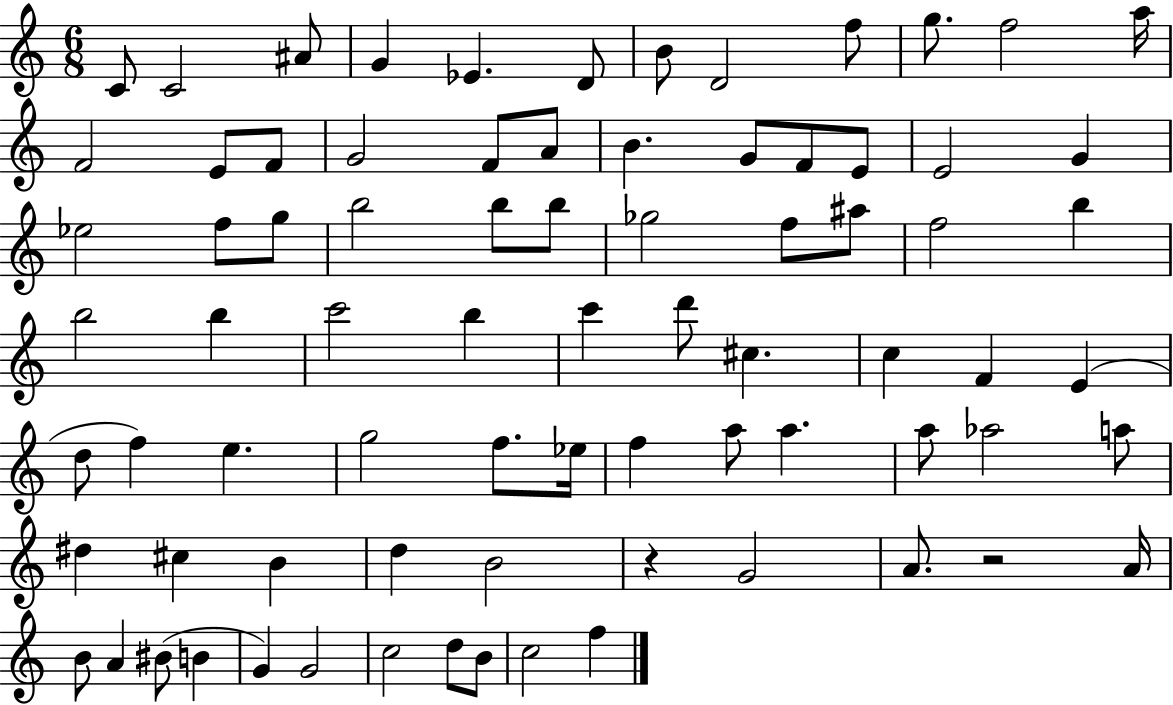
C4/e C4/h A#4/e G4/q Eb4/q. D4/e B4/e D4/h F5/e G5/e. F5/h A5/s F4/h E4/e F4/e G4/h F4/e A4/e B4/q. G4/e F4/e E4/e E4/h G4/q Eb5/h F5/e G5/e B5/h B5/e B5/e Gb5/h F5/e A#5/e F5/h B5/q B5/h B5/q C6/h B5/q C6/q D6/e C#5/q. C5/q F4/q E4/q D5/e F5/q E5/q. G5/h F5/e. Eb5/s F5/q A5/e A5/q. A5/e Ab5/h A5/e D#5/q C#5/q B4/q D5/q B4/h R/q G4/h A4/e. R/h A4/s B4/e A4/q B#4/e B4/q G4/q G4/h C5/h D5/e B4/e C5/h F5/q